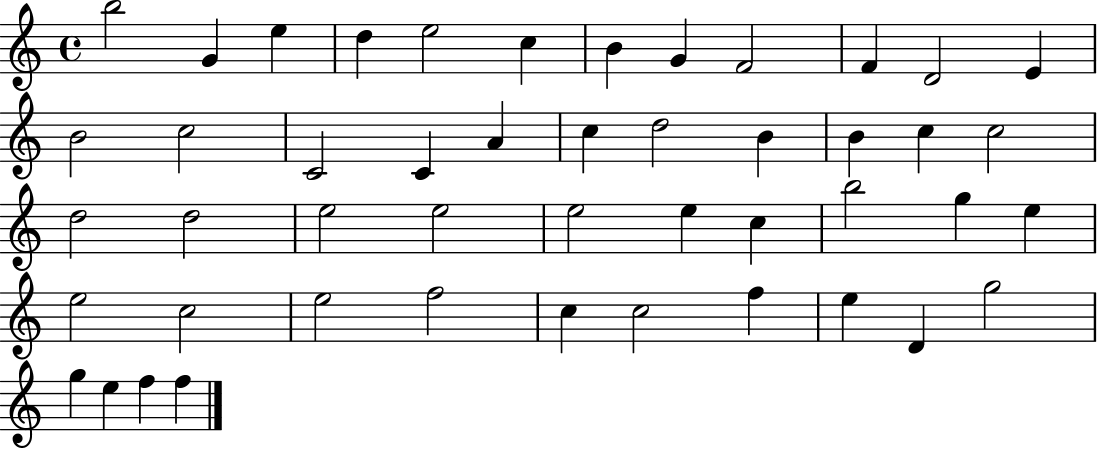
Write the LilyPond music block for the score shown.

{
  \clef treble
  \time 4/4
  \defaultTimeSignature
  \key c \major
  b''2 g'4 e''4 | d''4 e''2 c''4 | b'4 g'4 f'2 | f'4 d'2 e'4 | \break b'2 c''2 | c'2 c'4 a'4 | c''4 d''2 b'4 | b'4 c''4 c''2 | \break d''2 d''2 | e''2 e''2 | e''2 e''4 c''4 | b''2 g''4 e''4 | \break e''2 c''2 | e''2 f''2 | c''4 c''2 f''4 | e''4 d'4 g''2 | \break g''4 e''4 f''4 f''4 | \bar "|."
}